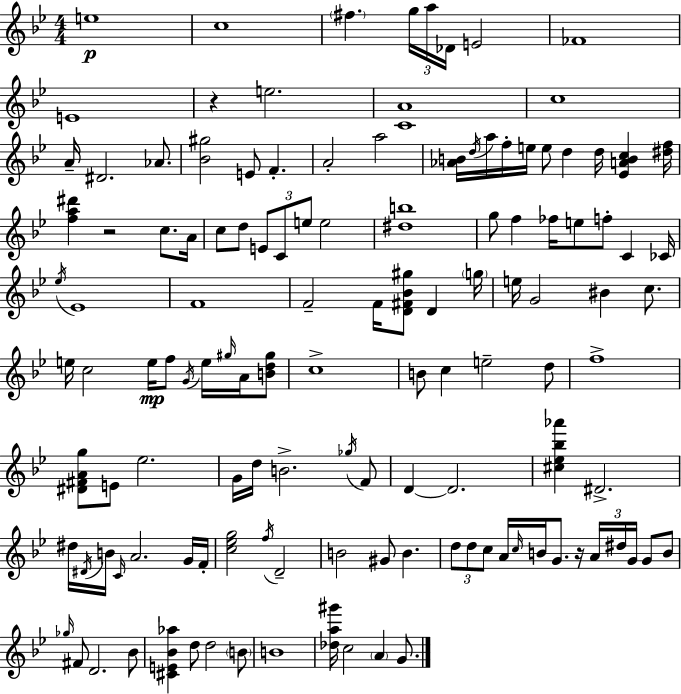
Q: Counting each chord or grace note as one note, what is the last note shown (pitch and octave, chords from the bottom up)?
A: G4